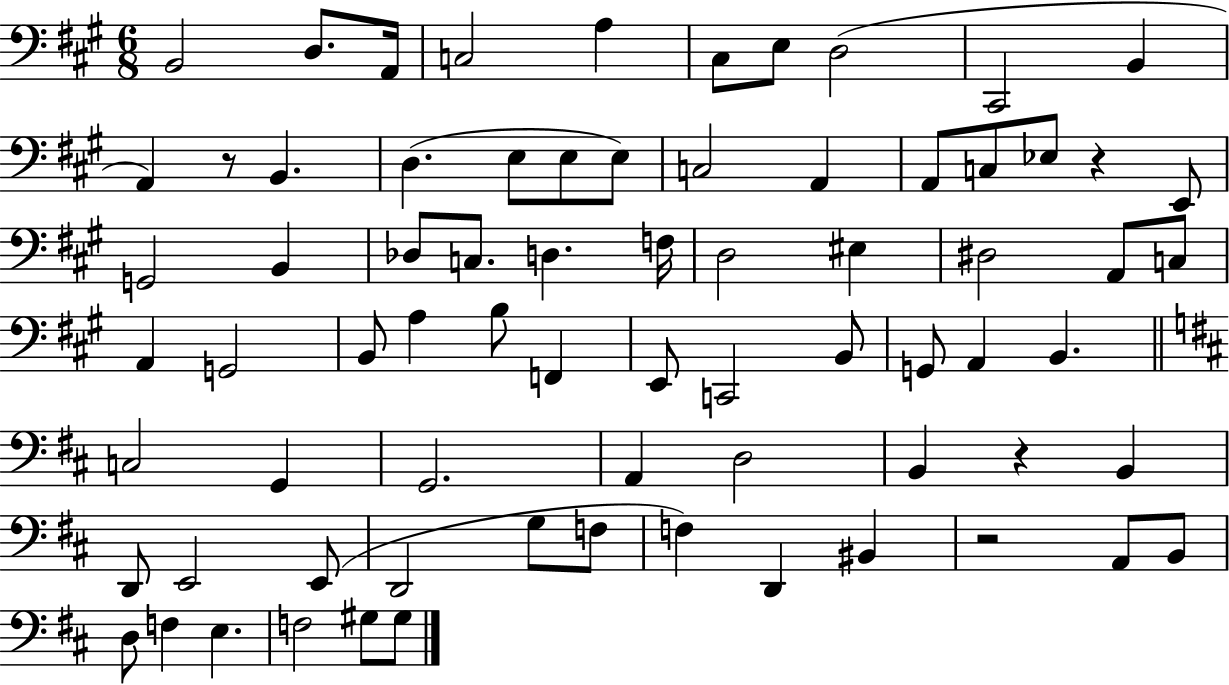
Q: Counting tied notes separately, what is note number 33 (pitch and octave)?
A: C3